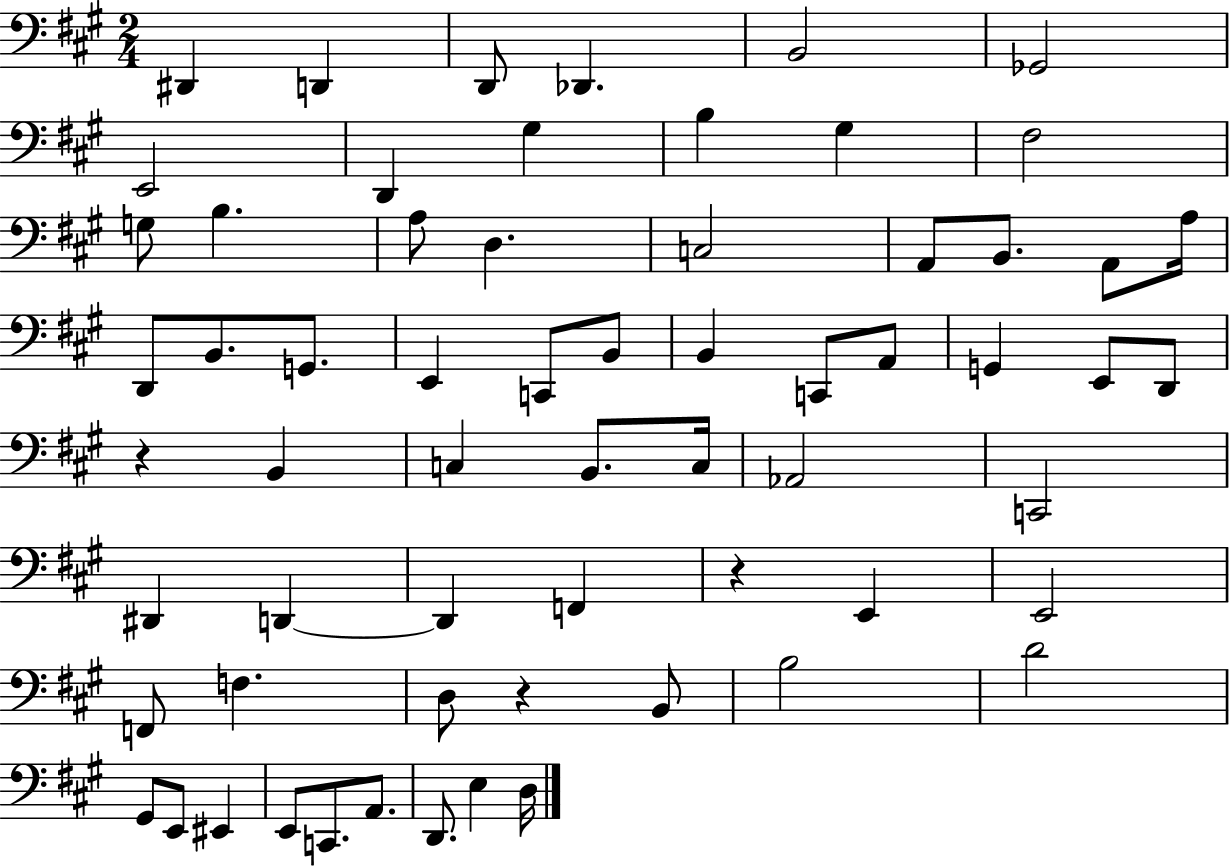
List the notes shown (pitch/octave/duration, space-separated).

D#2/q D2/q D2/e Db2/q. B2/h Gb2/h E2/h D2/q G#3/q B3/q G#3/q F#3/h G3/e B3/q. A3/e D3/q. C3/h A2/e B2/e. A2/e A3/s D2/e B2/e. G2/e. E2/q C2/e B2/e B2/q C2/e A2/e G2/q E2/e D2/e R/q B2/q C3/q B2/e. C3/s Ab2/h C2/h D#2/q D2/q D2/q F2/q R/q E2/q E2/h F2/e F3/q. D3/e R/q B2/e B3/h D4/h G#2/e E2/e E#2/q E2/e C2/e. A2/e. D2/e. E3/q D3/s